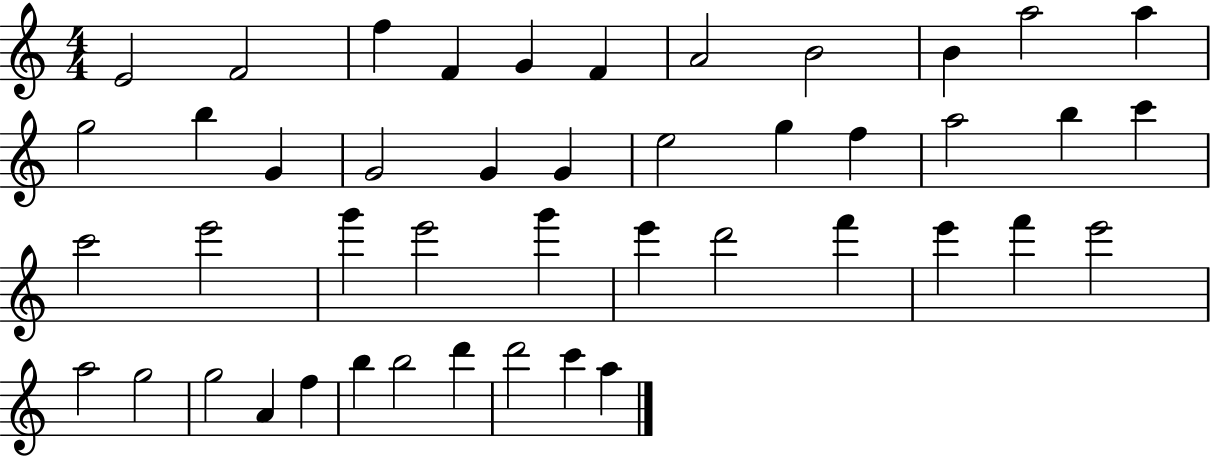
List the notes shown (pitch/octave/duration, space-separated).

E4/h F4/h F5/q F4/q G4/q F4/q A4/h B4/h B4/q A5/h A5/q G5/h B5/q G4/q G4/h G4/q G4/q E5/h G5/q F5/q A5/h B5/q C6/q C6/h E6/h G6/q E6/h G6/q E6/q D6/h F6/q E6/q F6/q E6/h A5/h G5/h G5/h A4/q F5/q B5/q B5/h D6/q D6/h C6/q A5/q